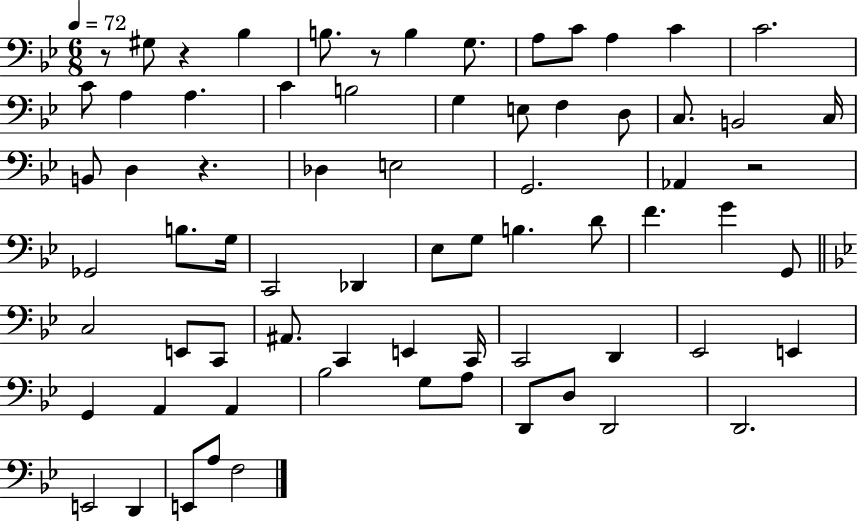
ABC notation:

X:1
T:
M:6/8
L:1/8
Q:1/4=72
K:Bb clef=bass
z ^G, z2 B,2 | =B,3/2 z =B,2 G,3/2 | A, C A,2 C2 | C6 |
C A,2 A,3 | C2 =B,4 | G,2 =E, F,2 D, | C,3/2 =B,,4 C,/2 |
=B,, D,2 z3 | _D,2 =E,4 | G,,6 | _A,,2 z4 |
_G,,4 =B,3/2 =G,/2 | C,,4 _D,,2 | E, G, =B,3 D | F3 G2 G,, ||
K:Bb clef=bass
C,4 =E,, C,, | ^A,,3/2 C,,2 =E,,2 C,,/2 | C,,4 D,,2 | E,,4 =E,,2 |
G,,2 A,,2 A,,2 | B,4 G, A, | D,, D, D,,4 | D,,6 |
=E,,4 D,,2 | =E,, A, F,4 |]